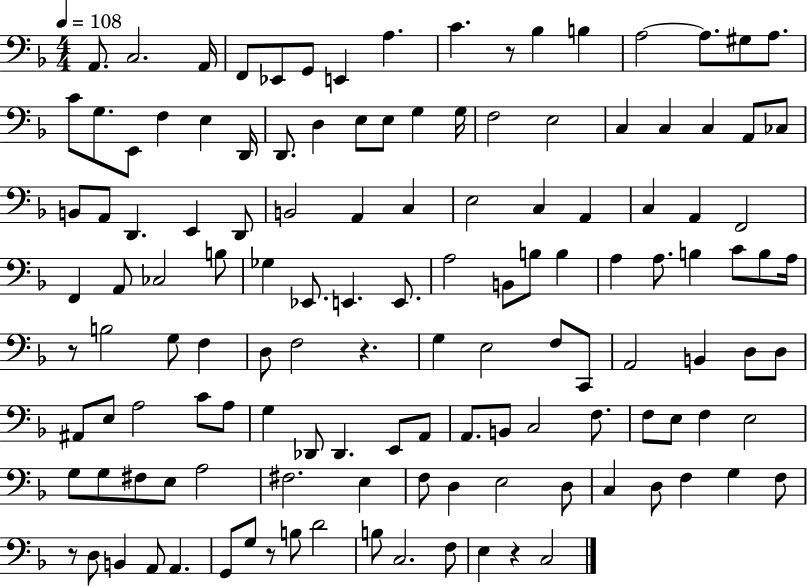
X:1
T:
M:4/4
L:1/8
Q:1/4=108
K:F clef=bass
A,,3/2 C,6 A,,/2 | F,, _E,, G,, =E,,2 A,3 | C3 z B,2 =B,2 | A,4- A,3/2 ^G, A,3/2 |
C G,3/2 E,, F,2 E,2 D,,/2 | D,,3/2 D,2 E, E, G,2 G,/2 | F,4 E,4 | C,2 C,2 C,2 A,, _C, |
=B,, A,, D,,3 E,,2 D,, | =B,,4 A,,2 C,2 | E,4 C,2 A,,2 | C,2 A,,2 F,,4 |
F,,2 A,, _C,4 =B, | _G,2 _E,,3/2 =E,,3 =E,,3/2 | A,4 =B,, =B, =B,2 | A,2 A,3/2 =B,2 C =B, A,/2 |
z =B,4 G, F,2 | D, F,4 z3 | G,2 E,4 F, C,, | A,,4 =B,,2 D, D, |
^A,, E, =A,4 C =A, | G,2 _D,, _D,,3 E,, A,, | A,,3/2 =B,, C,4 F,3/2 | F, E, F,2 E,4 |
G, G, ^F, E, A,4 | ^F,6 E,2 | F, D,2 E,4 D, | C,2 D, F,2 G,2 F, |
z D, =B,,2 A,, A,,3 | G,, G, z =B, D4 | =B, C,6 F, | E,2 z2 C,4 |]